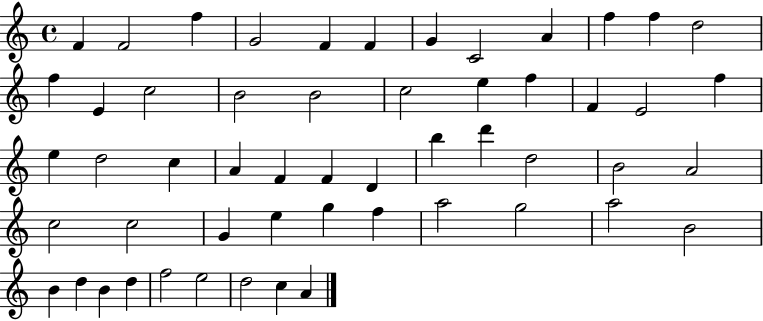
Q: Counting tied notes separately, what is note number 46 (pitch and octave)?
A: B4